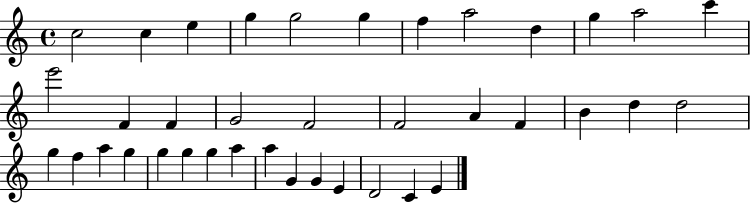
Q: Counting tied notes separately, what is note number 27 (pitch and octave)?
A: G5